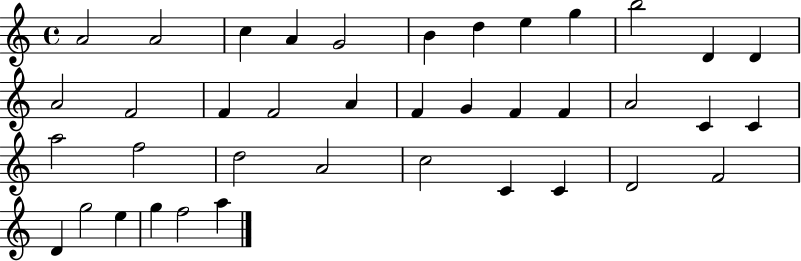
X:1
T:
M:C
L:1/8
K:C
A4 A4 | c2 A2 G4 | B2 d2 e2 g2 | b4 D2 D2 |
A4 F4 | F2 F4 A2 | F2 G2 F2 F2 | A4 C2 C2 |
a4 f4 | d4 A4 | c4 C2 C2 | D4 F4 |
D2 g4 e2 | g2 f4 a2 |]